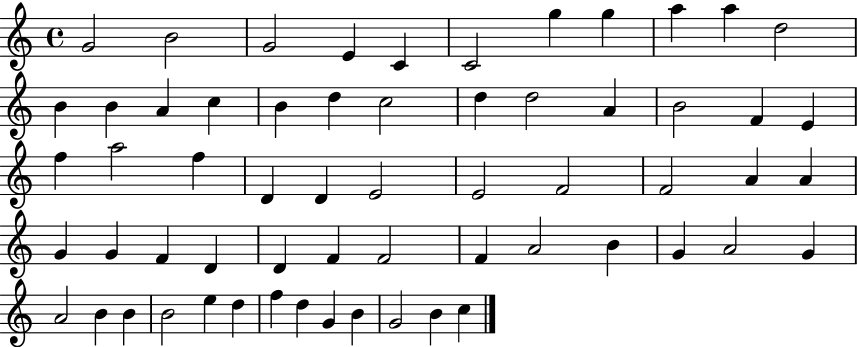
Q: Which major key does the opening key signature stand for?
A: C major